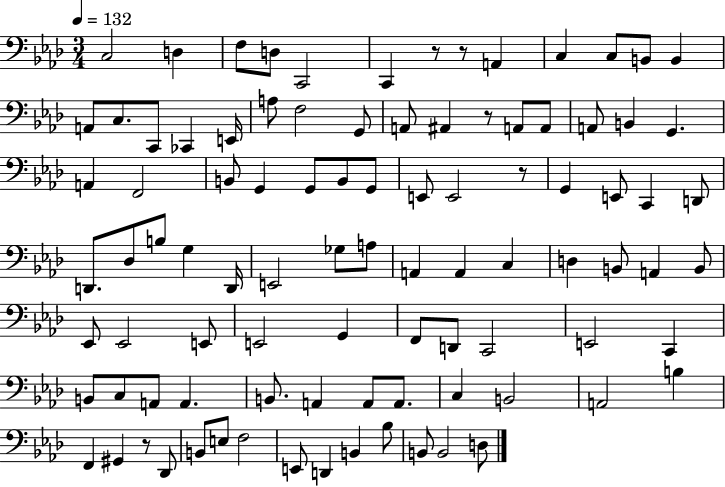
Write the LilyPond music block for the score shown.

{
  \clef bass
  \numericTimeSignature
  \time 3/4
  \key aes \major
  \tempo 4 = 132
  c2 d4 | f8 d8 c,2 | c,4 r8 r8 a,4 | c4 c8 b,8 b,4 | \break a,8 c8. c,8 ces,4 e,16 | a8 f2 g,8 | a,8 ais,4 r8 a,8 a,8 | a,8 b,4 g,4. | \break a,4 f,2 | b,8 g,4 g,8 b,8 g,8 | e,8 e,2 r8 | g,4 e,8 c,4 d,8 | \break d,8. des8 b8 g4 d,16 | e,2 ges8 a8 | a,4 a,4 c4 | d4 b,8 a,4 b,8 | \break ees,8 ees,2 e,8 | e,2 g,4 | f,8 d,8 c,2 | e,2 c,4 | \break b,8 c8 a,8 a,4. | b,8. a,4 a,8 a,8. | c4 b,2 | a,2 b4 | \break f,4 gis,4 r8 des,8 | b,8 e8 f2 | e,8 d,4 b,4 bes8 | b,8 b,2 d8 | \break \bar "|."
}